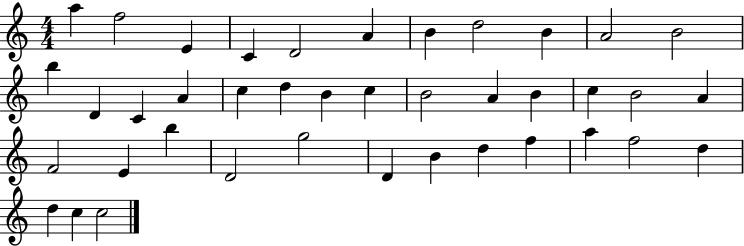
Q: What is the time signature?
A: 4/4